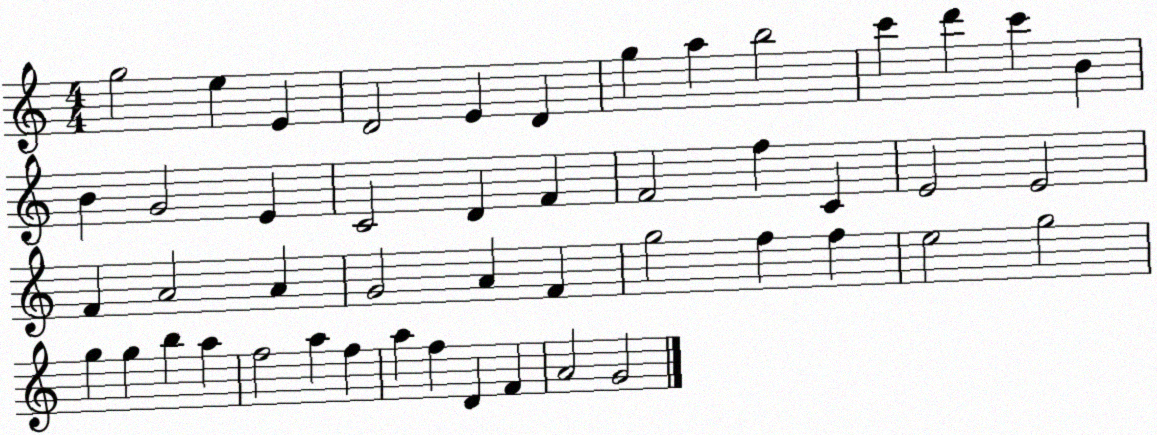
X:1
T:
M:4/4
L:1/8
K:C
g4 e2 E2 | D4 E2 D2 | g2 a2 b4 | c'2 d'2 c'2 B2 |
B2 G4 E2 | C4 D2 F2 | F4 f2 C2 | E4 E4 |
F2 A4 A2 | G4 A2 F2 | g4 f2 f2 | e4 g4 |
g2 g2 b2 a2 | f4 a2 f2 | a2 f2 D2 F2 | A4 G4 |]